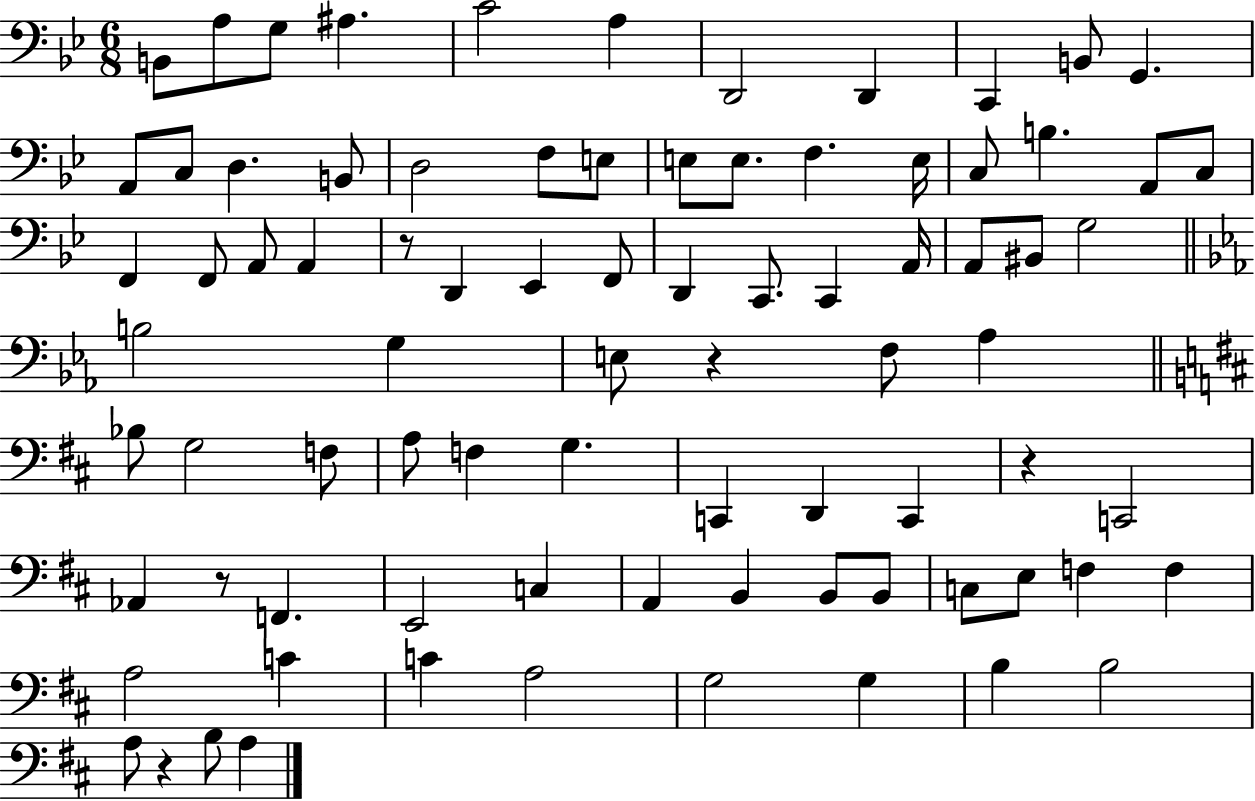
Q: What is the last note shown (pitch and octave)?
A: A3